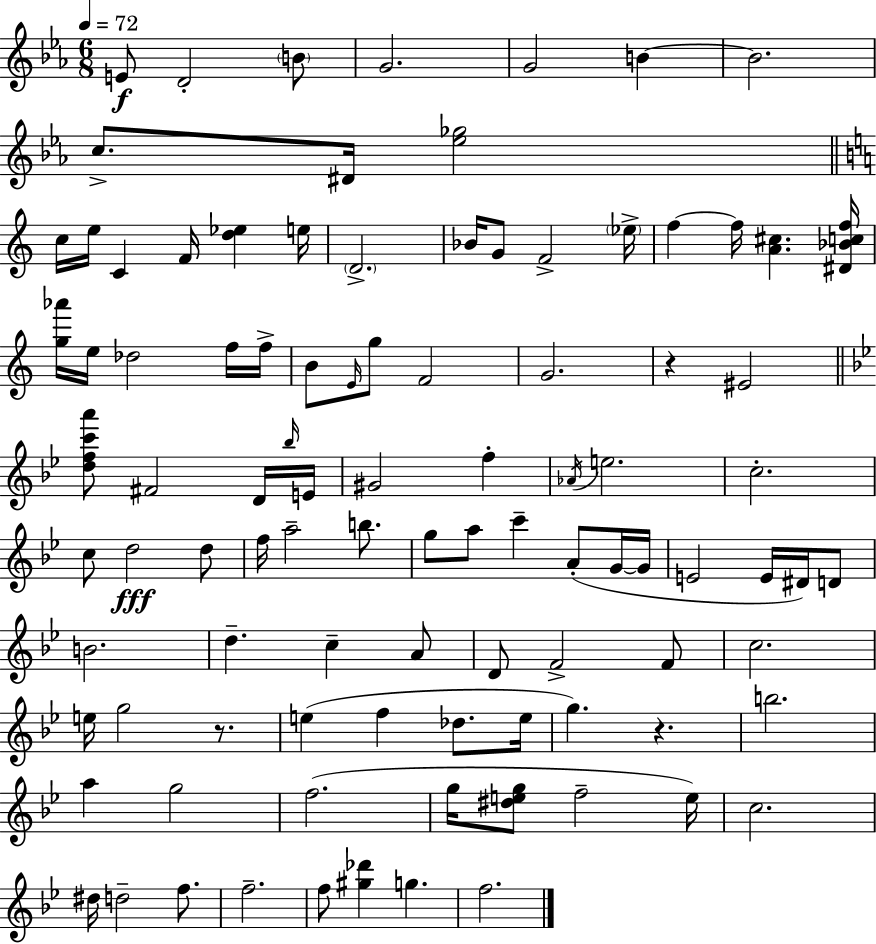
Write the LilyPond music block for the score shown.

{
  \clef treble
  \numericTimeSignature
  \time 6/8
  \key c \minor
  \tempo 4 = 72
  e'8\f d'2-. \parenthesize b'8 | g'2. | g'2 b'4~ | b'2. | \break c''8.-> dis'16 <ees'' ges''>2 | \bar "||" \break \key c \major c''16 e''16 c'4 f'16 <d'' ees''>4 e''16 | \parenthesize d'2.-> | bes'16 g'8 f'2-> \parenthesize ees''16-> | f''4~ f''16 <a' cis''>4. <dis' bes' c'' f''>16 | \break <g'' aes'''>16 e''16 des''2 f''16 f''16-> | b'8 \grace { e'16 } g''8 f'2 | g'2. | r4 eis'2 | \break \bar "||" \break \key bes \major <d'' f'' c''' a'''>8 fis'2 d'16 \grace { bes''16 } e'16 | gis'2 f''4-. | \acciaccatura { aes'16 } e''2. | c''2.-. | \break c''8 d''2\fff d''8 | f''16 a''2-- b''8. | g''8 a''8 c'''4-- a'8-.( g'16~ g'16 | e'2 e'16 dis'16) d'8 | \break b'2. | d''4.-- c''4-- a'8 | d'8 f'2-> f'8 | c''2. | \break e''16 g''2 r8. | e''4( f''4 des''8. e''16 | g''4.) r4. | b''2. | \break a''4 g''2 | f''2.( | g''16 <dis'' e'' g''>8 f''2-- e''16) | c''2. | \break dis''16 d''2-- f''8. | f''2.-- | f''8 <gis'' des'''>4 g''4. | f''2. | \break \bar "|."
}